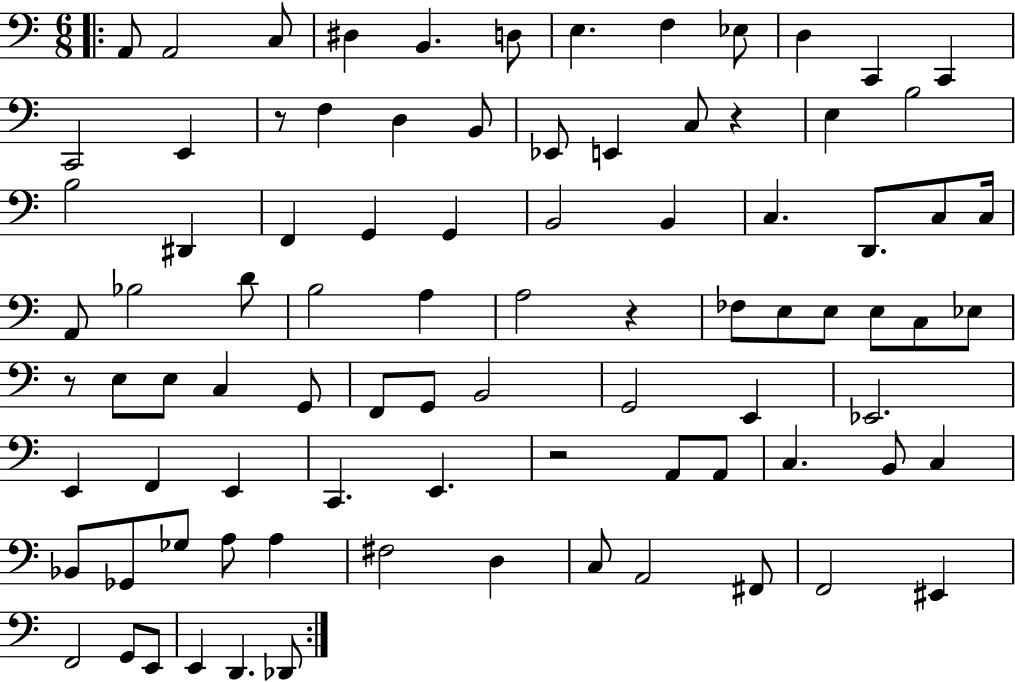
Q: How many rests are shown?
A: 5